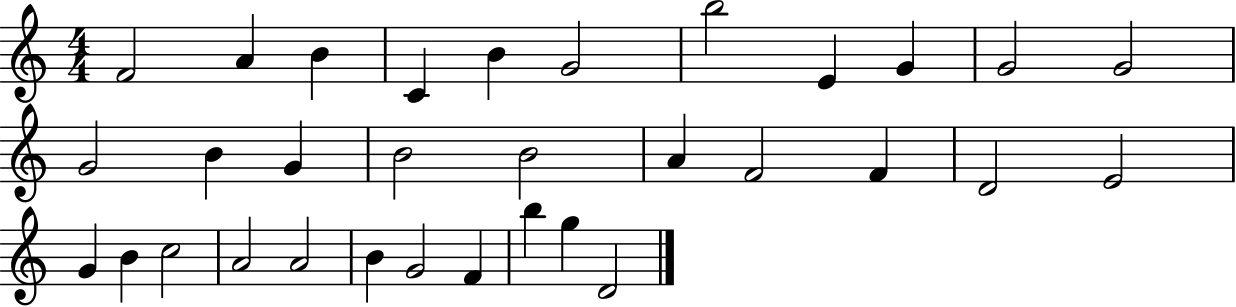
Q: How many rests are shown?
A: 0